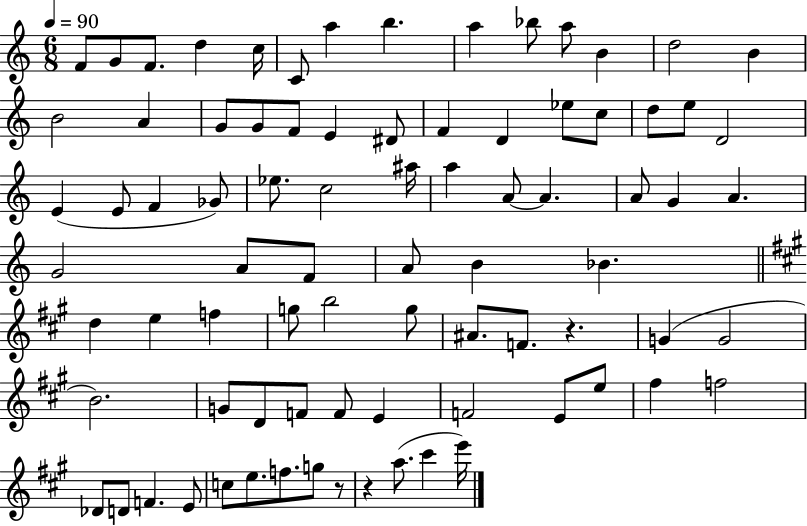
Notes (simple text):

F4/e G4/e F4/e. D5/q C5/s C4/e A5/q B5/q. A5/q Bb5/e A5/e B4/q D5/h B4/q B4/h A4/q G4/e G4/e F4/e E4/q D#4/e F4/q D4/q Eb5/e C5/e D5/e E5/e D4/h E4/q E4/e F4/q Gb4/e Eb5/e. C5/h A#5/s A5/q A4/e A4/q. A4/e G4/q A4/q. G4/h A4/e F4/e A4/e B4/q Bb4/q. D5/q E5/q F5/q G5/e B5/h G5/e A#4/e. F4/e. R/q. G4/q G4/h B4/h. G4/e D4/e F4/e F4/e E4/q F4/h E4/e E5/e F#5/q F5/h Db4/e D4/e F4/q. E4/e C5/e E5/e. F5/e. G5/e R/e R/q A5/e. C#6/q E6/s